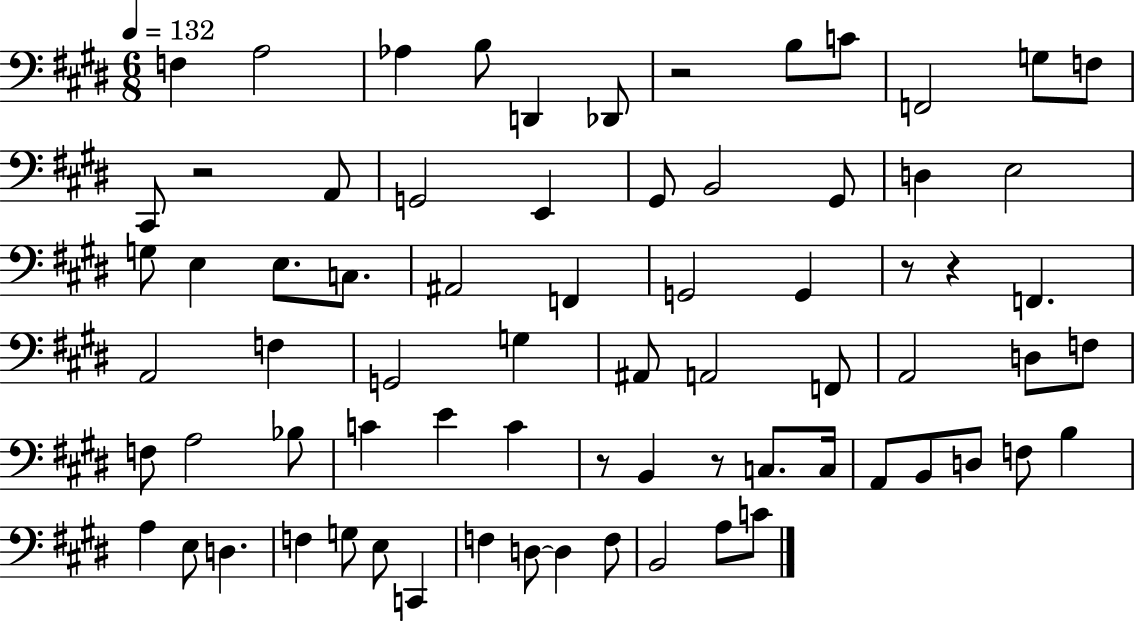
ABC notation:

X:1
T:
M:6/8
L:1/8
Q:1/4=132
K:E clef=bass
=F,2 A,4 | _A,2 B, =D,,2 _D,, | z4 B, =C | =F,,4 =G, =F, |
C,, z4 A,, | =G,,4 E,,2 | G,, B,,4 G,, | =D,2 E,4 |
=G, E,2 E,3/2 =C,3/2 | ^A,,4 =F,,2 | =G,,4 =G,,2 | z z2 =F,,3 |
A,,4 =F,2 | =G,,4 =G,2 | ^A,, =A,,4 =F,, | A,,4 =D, =F, |
=F, A,4 _B, | =C2 E2 =C2 | z B,,2 z =C,3/2 =C,/2 | A,, B,, =D, =F, B,2 |
A,2 E, =D,3 | =F,2 =G, E, =C,,2 | =F,2 =D,- =D,2 =F, | B,,4 A, =C |]